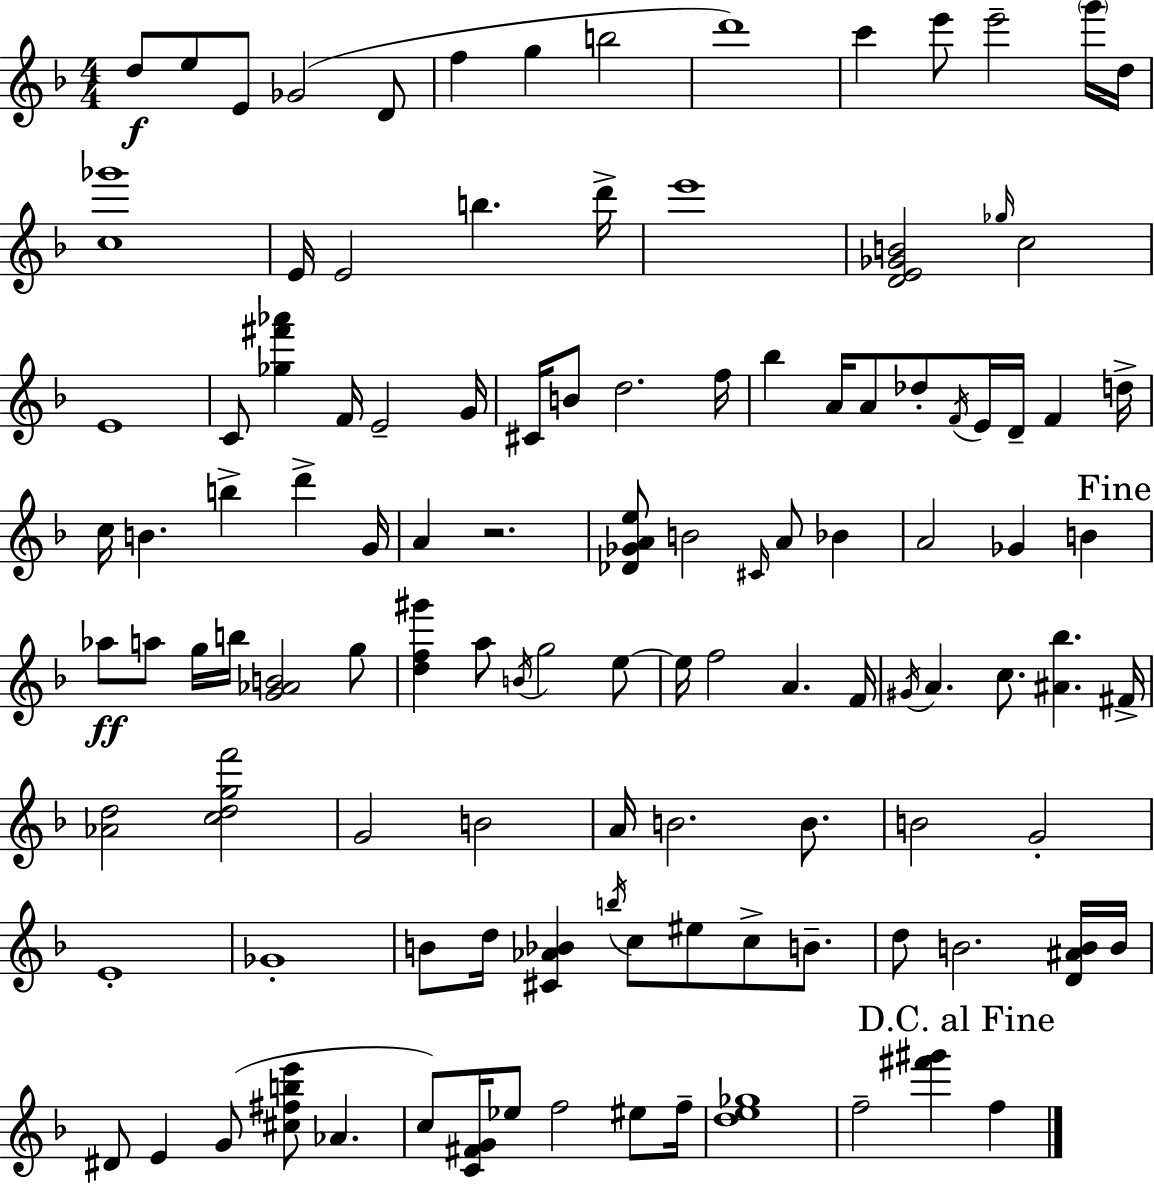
X:1
T:
M:4/4
L:1/8
K:F
!f!d e E (_G4 D | f2 g2 =b4 | d'8) | c'2 e' !tenuto!e'4 g'/2 d/2 |
[c_g']8 | E/2 E4 =b3 !accent!d'/2 | e'8 | [DE_G=B]4 {_g/2} c4 |
E8 | C [_g^f'_a']2 =F/2 !tenuto!E4 =G/2 | ^C/2 =B d6 f/2 | b2 A/2 A ._d {/F/2} E/2 !tenuto!=D/2 F2 !accent!=d/2 |
c/2 =B3 !accent!=b2 !accent!d'2 G/2 | A2 z6 | [_D_GAe] =B4 {^C/2} A _B2 | A4 _G2 =B2 "^Fine"|
!ff!_a =a g/2 =b/2 [G_A=B]4 g | [df^g']2 a {/=B/2} =g4 e- | e/2 f4 A3 F/2 | {/^G/2} A3 c3/2 [^Ab]3 !accent!^F/2 |
[_Ad]4 [cdgf']4 | G4 =B4 | A/2 =B6 =B3/2 | =B4 .G4 |
.E8 | ._G8 | =B d/2 [^C_A_B]2 {/=b/2} =c ^e !accent!=c !tenuto!=B3/2 | d =B6 [D^A=B]/2 =B/2 |
^D E2 (G [^c^f=be'] _A3 | c) [C^FG]/2 _e =f4 ^e !tenuto!=f/2 | [de_g]8 | !tenuto!f4 [^f'^g']2 =f2 "^D.C. al Fine"|]